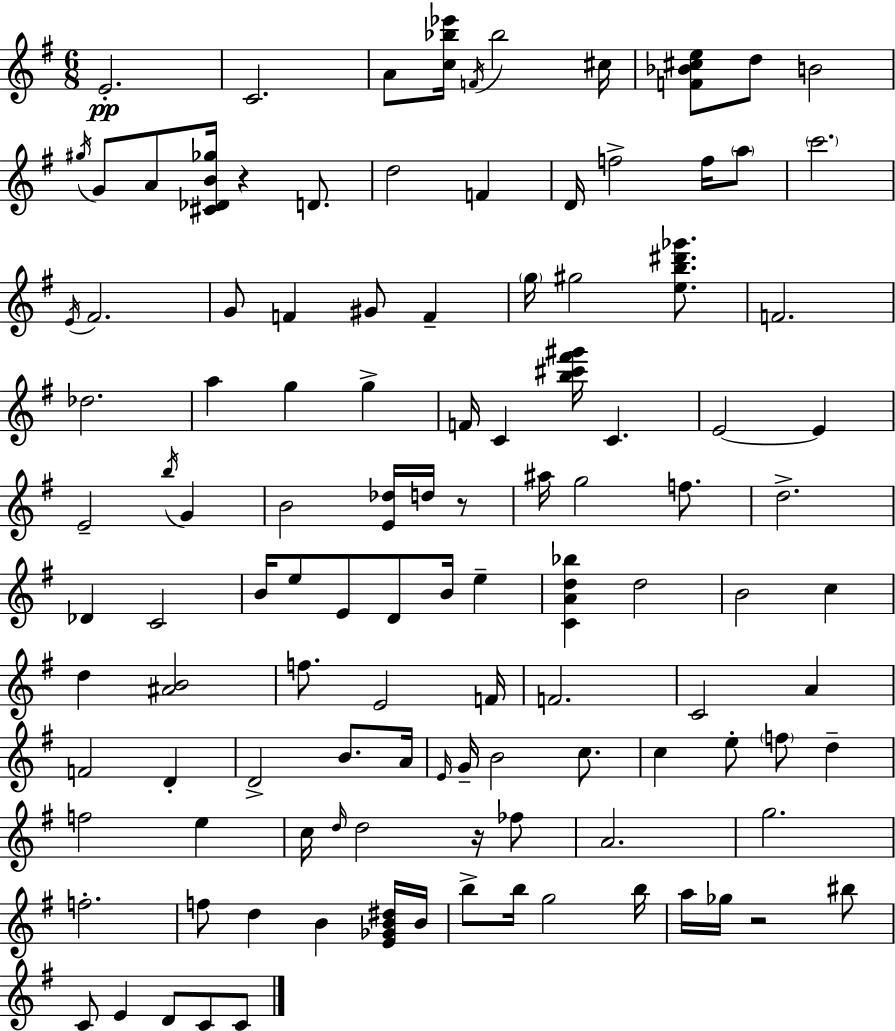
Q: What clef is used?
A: treble